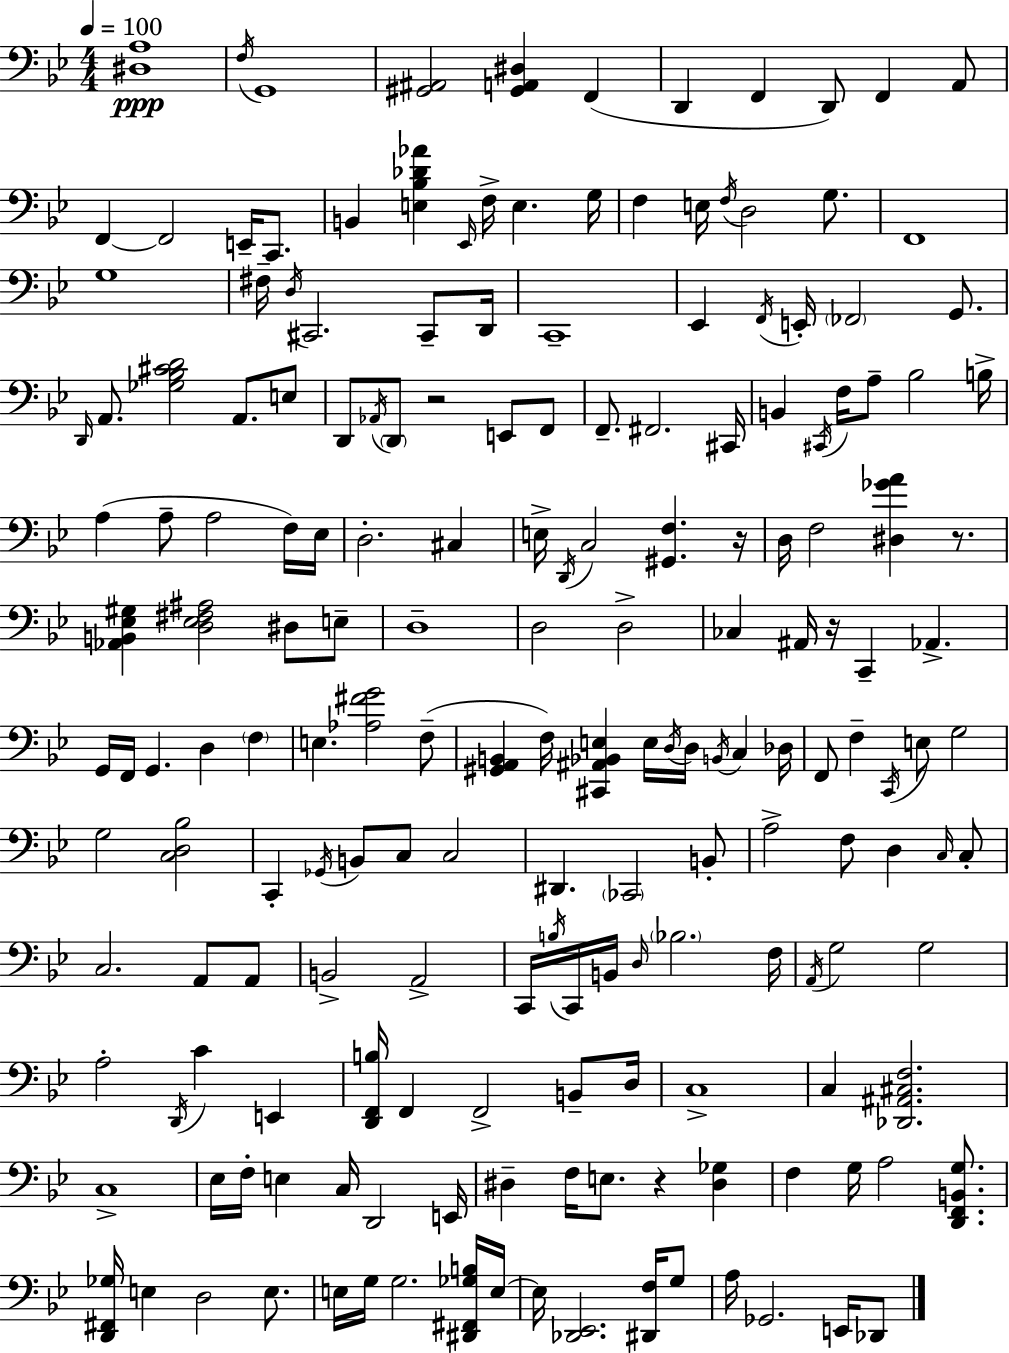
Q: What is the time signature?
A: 4/4